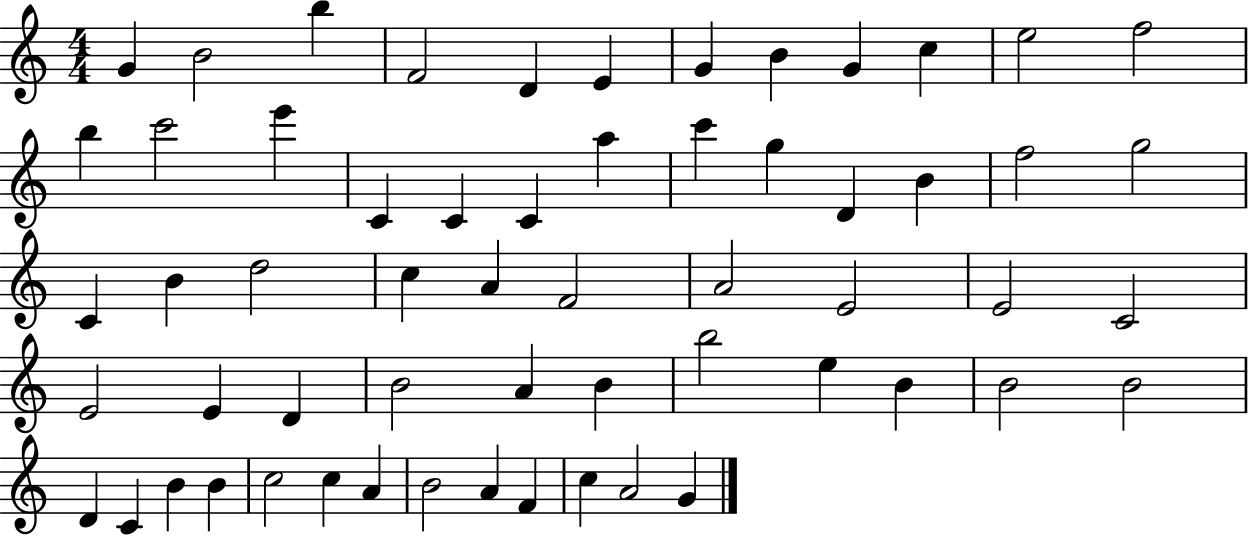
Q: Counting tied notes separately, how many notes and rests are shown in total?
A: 59